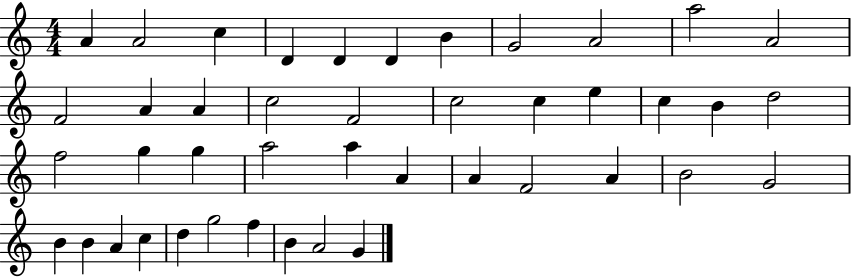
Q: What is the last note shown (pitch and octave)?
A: G4